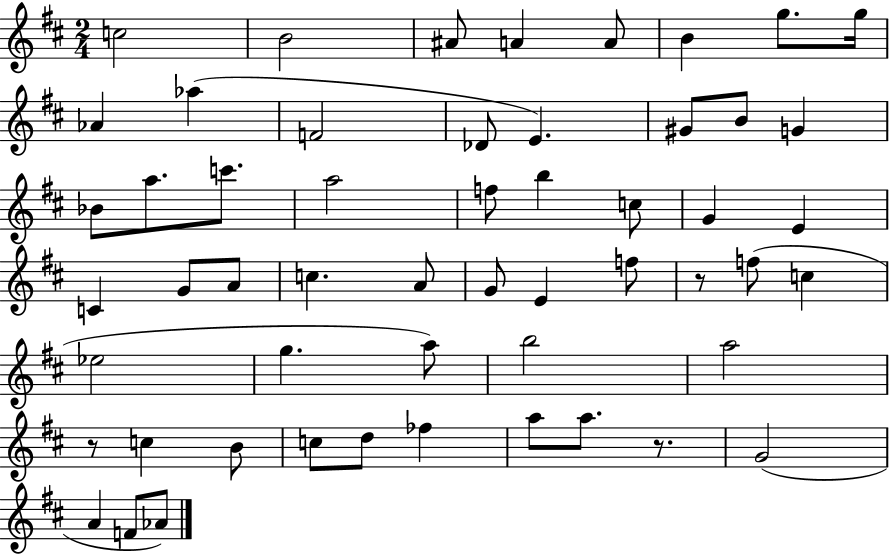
C5/h B4/h A#4/e A4/q A4/e B4/q G5/e. G5/s Ab4/q Ab5/q F4/h Db4/e E4/q. G#4/e B4/e G4/q Bb4/e A5/e. C6/e. A5/h F5/e B5/q C5/e G4/q E4/q C4/q G4/e A4/e C5/q. A4/e G4/e E4/q F5/e R/e F5/e C5/q Eb5/h G5/q. A5/e B5/h A5/h R/e C5/q B4/e C5/e D5/e Fb5/q A5/e A5/e. R/e. G4/h A4/q F4/e Ab4/e